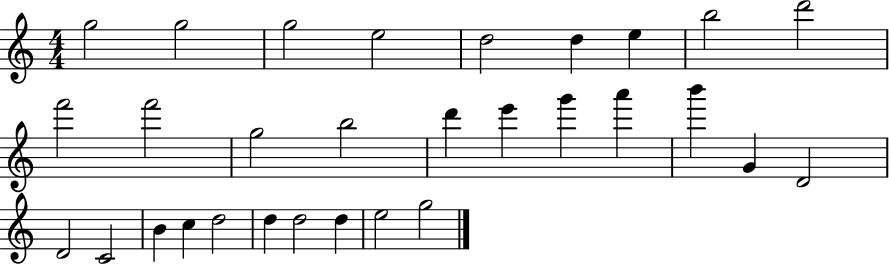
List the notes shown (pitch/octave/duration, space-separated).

G5/h G5/h G5/h E5/h D5/h D5/q E5/q B5/h D6/h F6/h F6/h G5/h B5/h D6/q E6/q G6/q A6/q B6/q G4/q D4/h D4/h C4/h B4/q C5/q D5/h D5/q D5/h D5/q E5/h G5/h